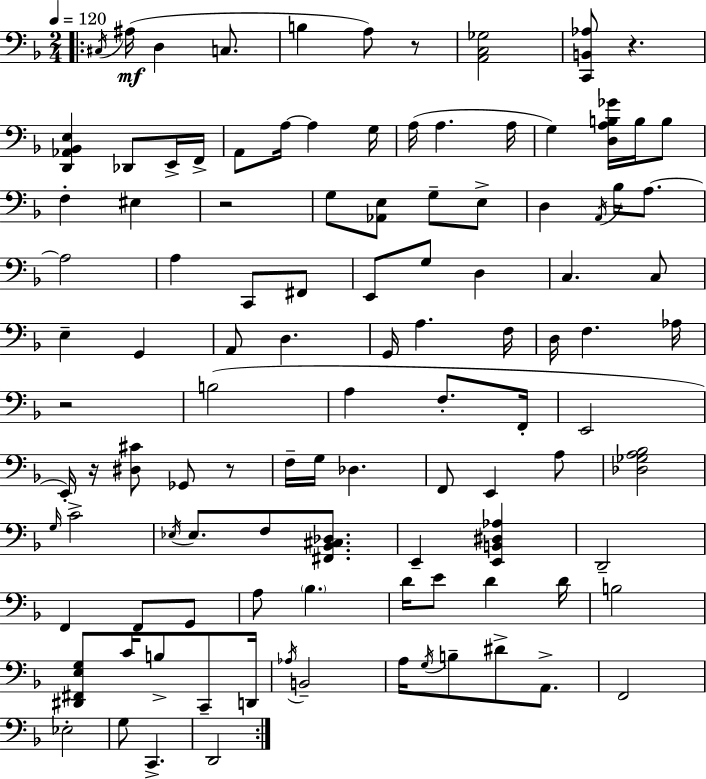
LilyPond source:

{
  \clef bass
  \numericTimeSignature
  \time 2/4
  \key d \minor
  \tempo 4 = 120
  \repeat volta 2 { \bar ".|:" \acciaccatura { cis16 }(\mf ais16 d4 c8. | b4 a8) r8 | <a, c ges>2 | <c, b, aes>8 r4. | \break <d, aes, bes, e>4 des,8 e,16-> f,16-> | a,8 a16~ a4 g16 | a16( a4. a16 | g4) <d a b ges'>16 b16 b8 | \break f4-. eis4 | r2 | g8 <aes, e>8 g8-- e8-> | d4 \acciaccatura { a,16 } bes16 a8.~ | \break a2 | a4 c,8 fis,8 | e,8 g8 d4 | c4. c8 | \break e4-- g,4 | a,8 d4. | g,16 a4. f16 | d16 f4. aes16 | \break r2 | b2( | a4 f8.-. f,16-. | e,2 | \break e,16-.) r16 <dis cis'>8 ges,8 r8 | f16-- g16 des4. | f,8 e,4 a8 | <des ges a bes>2 | \break \grace { g16 } c'2-> | \acciaccatura { ees16 } ees8. f8 <fis, bes, cis des>8. | e,4-- <e, b, dis aes>4 | d,2-- | \break f,4 f,8 g,8 | a8 \parenthesize bes4. | d'16 e'8 d'4 d'16 | b2 | \break <dis, fis, e g>8 c'16 b8-> c,8-- d,16 | \acciaccatura { aes16 } b,2-- | a16 \acciaccatura { g16 } b8-- dis'8-> a,8.-> | f,2 | \break ees2-. | g8 c,4.-> | d,2 | }
}